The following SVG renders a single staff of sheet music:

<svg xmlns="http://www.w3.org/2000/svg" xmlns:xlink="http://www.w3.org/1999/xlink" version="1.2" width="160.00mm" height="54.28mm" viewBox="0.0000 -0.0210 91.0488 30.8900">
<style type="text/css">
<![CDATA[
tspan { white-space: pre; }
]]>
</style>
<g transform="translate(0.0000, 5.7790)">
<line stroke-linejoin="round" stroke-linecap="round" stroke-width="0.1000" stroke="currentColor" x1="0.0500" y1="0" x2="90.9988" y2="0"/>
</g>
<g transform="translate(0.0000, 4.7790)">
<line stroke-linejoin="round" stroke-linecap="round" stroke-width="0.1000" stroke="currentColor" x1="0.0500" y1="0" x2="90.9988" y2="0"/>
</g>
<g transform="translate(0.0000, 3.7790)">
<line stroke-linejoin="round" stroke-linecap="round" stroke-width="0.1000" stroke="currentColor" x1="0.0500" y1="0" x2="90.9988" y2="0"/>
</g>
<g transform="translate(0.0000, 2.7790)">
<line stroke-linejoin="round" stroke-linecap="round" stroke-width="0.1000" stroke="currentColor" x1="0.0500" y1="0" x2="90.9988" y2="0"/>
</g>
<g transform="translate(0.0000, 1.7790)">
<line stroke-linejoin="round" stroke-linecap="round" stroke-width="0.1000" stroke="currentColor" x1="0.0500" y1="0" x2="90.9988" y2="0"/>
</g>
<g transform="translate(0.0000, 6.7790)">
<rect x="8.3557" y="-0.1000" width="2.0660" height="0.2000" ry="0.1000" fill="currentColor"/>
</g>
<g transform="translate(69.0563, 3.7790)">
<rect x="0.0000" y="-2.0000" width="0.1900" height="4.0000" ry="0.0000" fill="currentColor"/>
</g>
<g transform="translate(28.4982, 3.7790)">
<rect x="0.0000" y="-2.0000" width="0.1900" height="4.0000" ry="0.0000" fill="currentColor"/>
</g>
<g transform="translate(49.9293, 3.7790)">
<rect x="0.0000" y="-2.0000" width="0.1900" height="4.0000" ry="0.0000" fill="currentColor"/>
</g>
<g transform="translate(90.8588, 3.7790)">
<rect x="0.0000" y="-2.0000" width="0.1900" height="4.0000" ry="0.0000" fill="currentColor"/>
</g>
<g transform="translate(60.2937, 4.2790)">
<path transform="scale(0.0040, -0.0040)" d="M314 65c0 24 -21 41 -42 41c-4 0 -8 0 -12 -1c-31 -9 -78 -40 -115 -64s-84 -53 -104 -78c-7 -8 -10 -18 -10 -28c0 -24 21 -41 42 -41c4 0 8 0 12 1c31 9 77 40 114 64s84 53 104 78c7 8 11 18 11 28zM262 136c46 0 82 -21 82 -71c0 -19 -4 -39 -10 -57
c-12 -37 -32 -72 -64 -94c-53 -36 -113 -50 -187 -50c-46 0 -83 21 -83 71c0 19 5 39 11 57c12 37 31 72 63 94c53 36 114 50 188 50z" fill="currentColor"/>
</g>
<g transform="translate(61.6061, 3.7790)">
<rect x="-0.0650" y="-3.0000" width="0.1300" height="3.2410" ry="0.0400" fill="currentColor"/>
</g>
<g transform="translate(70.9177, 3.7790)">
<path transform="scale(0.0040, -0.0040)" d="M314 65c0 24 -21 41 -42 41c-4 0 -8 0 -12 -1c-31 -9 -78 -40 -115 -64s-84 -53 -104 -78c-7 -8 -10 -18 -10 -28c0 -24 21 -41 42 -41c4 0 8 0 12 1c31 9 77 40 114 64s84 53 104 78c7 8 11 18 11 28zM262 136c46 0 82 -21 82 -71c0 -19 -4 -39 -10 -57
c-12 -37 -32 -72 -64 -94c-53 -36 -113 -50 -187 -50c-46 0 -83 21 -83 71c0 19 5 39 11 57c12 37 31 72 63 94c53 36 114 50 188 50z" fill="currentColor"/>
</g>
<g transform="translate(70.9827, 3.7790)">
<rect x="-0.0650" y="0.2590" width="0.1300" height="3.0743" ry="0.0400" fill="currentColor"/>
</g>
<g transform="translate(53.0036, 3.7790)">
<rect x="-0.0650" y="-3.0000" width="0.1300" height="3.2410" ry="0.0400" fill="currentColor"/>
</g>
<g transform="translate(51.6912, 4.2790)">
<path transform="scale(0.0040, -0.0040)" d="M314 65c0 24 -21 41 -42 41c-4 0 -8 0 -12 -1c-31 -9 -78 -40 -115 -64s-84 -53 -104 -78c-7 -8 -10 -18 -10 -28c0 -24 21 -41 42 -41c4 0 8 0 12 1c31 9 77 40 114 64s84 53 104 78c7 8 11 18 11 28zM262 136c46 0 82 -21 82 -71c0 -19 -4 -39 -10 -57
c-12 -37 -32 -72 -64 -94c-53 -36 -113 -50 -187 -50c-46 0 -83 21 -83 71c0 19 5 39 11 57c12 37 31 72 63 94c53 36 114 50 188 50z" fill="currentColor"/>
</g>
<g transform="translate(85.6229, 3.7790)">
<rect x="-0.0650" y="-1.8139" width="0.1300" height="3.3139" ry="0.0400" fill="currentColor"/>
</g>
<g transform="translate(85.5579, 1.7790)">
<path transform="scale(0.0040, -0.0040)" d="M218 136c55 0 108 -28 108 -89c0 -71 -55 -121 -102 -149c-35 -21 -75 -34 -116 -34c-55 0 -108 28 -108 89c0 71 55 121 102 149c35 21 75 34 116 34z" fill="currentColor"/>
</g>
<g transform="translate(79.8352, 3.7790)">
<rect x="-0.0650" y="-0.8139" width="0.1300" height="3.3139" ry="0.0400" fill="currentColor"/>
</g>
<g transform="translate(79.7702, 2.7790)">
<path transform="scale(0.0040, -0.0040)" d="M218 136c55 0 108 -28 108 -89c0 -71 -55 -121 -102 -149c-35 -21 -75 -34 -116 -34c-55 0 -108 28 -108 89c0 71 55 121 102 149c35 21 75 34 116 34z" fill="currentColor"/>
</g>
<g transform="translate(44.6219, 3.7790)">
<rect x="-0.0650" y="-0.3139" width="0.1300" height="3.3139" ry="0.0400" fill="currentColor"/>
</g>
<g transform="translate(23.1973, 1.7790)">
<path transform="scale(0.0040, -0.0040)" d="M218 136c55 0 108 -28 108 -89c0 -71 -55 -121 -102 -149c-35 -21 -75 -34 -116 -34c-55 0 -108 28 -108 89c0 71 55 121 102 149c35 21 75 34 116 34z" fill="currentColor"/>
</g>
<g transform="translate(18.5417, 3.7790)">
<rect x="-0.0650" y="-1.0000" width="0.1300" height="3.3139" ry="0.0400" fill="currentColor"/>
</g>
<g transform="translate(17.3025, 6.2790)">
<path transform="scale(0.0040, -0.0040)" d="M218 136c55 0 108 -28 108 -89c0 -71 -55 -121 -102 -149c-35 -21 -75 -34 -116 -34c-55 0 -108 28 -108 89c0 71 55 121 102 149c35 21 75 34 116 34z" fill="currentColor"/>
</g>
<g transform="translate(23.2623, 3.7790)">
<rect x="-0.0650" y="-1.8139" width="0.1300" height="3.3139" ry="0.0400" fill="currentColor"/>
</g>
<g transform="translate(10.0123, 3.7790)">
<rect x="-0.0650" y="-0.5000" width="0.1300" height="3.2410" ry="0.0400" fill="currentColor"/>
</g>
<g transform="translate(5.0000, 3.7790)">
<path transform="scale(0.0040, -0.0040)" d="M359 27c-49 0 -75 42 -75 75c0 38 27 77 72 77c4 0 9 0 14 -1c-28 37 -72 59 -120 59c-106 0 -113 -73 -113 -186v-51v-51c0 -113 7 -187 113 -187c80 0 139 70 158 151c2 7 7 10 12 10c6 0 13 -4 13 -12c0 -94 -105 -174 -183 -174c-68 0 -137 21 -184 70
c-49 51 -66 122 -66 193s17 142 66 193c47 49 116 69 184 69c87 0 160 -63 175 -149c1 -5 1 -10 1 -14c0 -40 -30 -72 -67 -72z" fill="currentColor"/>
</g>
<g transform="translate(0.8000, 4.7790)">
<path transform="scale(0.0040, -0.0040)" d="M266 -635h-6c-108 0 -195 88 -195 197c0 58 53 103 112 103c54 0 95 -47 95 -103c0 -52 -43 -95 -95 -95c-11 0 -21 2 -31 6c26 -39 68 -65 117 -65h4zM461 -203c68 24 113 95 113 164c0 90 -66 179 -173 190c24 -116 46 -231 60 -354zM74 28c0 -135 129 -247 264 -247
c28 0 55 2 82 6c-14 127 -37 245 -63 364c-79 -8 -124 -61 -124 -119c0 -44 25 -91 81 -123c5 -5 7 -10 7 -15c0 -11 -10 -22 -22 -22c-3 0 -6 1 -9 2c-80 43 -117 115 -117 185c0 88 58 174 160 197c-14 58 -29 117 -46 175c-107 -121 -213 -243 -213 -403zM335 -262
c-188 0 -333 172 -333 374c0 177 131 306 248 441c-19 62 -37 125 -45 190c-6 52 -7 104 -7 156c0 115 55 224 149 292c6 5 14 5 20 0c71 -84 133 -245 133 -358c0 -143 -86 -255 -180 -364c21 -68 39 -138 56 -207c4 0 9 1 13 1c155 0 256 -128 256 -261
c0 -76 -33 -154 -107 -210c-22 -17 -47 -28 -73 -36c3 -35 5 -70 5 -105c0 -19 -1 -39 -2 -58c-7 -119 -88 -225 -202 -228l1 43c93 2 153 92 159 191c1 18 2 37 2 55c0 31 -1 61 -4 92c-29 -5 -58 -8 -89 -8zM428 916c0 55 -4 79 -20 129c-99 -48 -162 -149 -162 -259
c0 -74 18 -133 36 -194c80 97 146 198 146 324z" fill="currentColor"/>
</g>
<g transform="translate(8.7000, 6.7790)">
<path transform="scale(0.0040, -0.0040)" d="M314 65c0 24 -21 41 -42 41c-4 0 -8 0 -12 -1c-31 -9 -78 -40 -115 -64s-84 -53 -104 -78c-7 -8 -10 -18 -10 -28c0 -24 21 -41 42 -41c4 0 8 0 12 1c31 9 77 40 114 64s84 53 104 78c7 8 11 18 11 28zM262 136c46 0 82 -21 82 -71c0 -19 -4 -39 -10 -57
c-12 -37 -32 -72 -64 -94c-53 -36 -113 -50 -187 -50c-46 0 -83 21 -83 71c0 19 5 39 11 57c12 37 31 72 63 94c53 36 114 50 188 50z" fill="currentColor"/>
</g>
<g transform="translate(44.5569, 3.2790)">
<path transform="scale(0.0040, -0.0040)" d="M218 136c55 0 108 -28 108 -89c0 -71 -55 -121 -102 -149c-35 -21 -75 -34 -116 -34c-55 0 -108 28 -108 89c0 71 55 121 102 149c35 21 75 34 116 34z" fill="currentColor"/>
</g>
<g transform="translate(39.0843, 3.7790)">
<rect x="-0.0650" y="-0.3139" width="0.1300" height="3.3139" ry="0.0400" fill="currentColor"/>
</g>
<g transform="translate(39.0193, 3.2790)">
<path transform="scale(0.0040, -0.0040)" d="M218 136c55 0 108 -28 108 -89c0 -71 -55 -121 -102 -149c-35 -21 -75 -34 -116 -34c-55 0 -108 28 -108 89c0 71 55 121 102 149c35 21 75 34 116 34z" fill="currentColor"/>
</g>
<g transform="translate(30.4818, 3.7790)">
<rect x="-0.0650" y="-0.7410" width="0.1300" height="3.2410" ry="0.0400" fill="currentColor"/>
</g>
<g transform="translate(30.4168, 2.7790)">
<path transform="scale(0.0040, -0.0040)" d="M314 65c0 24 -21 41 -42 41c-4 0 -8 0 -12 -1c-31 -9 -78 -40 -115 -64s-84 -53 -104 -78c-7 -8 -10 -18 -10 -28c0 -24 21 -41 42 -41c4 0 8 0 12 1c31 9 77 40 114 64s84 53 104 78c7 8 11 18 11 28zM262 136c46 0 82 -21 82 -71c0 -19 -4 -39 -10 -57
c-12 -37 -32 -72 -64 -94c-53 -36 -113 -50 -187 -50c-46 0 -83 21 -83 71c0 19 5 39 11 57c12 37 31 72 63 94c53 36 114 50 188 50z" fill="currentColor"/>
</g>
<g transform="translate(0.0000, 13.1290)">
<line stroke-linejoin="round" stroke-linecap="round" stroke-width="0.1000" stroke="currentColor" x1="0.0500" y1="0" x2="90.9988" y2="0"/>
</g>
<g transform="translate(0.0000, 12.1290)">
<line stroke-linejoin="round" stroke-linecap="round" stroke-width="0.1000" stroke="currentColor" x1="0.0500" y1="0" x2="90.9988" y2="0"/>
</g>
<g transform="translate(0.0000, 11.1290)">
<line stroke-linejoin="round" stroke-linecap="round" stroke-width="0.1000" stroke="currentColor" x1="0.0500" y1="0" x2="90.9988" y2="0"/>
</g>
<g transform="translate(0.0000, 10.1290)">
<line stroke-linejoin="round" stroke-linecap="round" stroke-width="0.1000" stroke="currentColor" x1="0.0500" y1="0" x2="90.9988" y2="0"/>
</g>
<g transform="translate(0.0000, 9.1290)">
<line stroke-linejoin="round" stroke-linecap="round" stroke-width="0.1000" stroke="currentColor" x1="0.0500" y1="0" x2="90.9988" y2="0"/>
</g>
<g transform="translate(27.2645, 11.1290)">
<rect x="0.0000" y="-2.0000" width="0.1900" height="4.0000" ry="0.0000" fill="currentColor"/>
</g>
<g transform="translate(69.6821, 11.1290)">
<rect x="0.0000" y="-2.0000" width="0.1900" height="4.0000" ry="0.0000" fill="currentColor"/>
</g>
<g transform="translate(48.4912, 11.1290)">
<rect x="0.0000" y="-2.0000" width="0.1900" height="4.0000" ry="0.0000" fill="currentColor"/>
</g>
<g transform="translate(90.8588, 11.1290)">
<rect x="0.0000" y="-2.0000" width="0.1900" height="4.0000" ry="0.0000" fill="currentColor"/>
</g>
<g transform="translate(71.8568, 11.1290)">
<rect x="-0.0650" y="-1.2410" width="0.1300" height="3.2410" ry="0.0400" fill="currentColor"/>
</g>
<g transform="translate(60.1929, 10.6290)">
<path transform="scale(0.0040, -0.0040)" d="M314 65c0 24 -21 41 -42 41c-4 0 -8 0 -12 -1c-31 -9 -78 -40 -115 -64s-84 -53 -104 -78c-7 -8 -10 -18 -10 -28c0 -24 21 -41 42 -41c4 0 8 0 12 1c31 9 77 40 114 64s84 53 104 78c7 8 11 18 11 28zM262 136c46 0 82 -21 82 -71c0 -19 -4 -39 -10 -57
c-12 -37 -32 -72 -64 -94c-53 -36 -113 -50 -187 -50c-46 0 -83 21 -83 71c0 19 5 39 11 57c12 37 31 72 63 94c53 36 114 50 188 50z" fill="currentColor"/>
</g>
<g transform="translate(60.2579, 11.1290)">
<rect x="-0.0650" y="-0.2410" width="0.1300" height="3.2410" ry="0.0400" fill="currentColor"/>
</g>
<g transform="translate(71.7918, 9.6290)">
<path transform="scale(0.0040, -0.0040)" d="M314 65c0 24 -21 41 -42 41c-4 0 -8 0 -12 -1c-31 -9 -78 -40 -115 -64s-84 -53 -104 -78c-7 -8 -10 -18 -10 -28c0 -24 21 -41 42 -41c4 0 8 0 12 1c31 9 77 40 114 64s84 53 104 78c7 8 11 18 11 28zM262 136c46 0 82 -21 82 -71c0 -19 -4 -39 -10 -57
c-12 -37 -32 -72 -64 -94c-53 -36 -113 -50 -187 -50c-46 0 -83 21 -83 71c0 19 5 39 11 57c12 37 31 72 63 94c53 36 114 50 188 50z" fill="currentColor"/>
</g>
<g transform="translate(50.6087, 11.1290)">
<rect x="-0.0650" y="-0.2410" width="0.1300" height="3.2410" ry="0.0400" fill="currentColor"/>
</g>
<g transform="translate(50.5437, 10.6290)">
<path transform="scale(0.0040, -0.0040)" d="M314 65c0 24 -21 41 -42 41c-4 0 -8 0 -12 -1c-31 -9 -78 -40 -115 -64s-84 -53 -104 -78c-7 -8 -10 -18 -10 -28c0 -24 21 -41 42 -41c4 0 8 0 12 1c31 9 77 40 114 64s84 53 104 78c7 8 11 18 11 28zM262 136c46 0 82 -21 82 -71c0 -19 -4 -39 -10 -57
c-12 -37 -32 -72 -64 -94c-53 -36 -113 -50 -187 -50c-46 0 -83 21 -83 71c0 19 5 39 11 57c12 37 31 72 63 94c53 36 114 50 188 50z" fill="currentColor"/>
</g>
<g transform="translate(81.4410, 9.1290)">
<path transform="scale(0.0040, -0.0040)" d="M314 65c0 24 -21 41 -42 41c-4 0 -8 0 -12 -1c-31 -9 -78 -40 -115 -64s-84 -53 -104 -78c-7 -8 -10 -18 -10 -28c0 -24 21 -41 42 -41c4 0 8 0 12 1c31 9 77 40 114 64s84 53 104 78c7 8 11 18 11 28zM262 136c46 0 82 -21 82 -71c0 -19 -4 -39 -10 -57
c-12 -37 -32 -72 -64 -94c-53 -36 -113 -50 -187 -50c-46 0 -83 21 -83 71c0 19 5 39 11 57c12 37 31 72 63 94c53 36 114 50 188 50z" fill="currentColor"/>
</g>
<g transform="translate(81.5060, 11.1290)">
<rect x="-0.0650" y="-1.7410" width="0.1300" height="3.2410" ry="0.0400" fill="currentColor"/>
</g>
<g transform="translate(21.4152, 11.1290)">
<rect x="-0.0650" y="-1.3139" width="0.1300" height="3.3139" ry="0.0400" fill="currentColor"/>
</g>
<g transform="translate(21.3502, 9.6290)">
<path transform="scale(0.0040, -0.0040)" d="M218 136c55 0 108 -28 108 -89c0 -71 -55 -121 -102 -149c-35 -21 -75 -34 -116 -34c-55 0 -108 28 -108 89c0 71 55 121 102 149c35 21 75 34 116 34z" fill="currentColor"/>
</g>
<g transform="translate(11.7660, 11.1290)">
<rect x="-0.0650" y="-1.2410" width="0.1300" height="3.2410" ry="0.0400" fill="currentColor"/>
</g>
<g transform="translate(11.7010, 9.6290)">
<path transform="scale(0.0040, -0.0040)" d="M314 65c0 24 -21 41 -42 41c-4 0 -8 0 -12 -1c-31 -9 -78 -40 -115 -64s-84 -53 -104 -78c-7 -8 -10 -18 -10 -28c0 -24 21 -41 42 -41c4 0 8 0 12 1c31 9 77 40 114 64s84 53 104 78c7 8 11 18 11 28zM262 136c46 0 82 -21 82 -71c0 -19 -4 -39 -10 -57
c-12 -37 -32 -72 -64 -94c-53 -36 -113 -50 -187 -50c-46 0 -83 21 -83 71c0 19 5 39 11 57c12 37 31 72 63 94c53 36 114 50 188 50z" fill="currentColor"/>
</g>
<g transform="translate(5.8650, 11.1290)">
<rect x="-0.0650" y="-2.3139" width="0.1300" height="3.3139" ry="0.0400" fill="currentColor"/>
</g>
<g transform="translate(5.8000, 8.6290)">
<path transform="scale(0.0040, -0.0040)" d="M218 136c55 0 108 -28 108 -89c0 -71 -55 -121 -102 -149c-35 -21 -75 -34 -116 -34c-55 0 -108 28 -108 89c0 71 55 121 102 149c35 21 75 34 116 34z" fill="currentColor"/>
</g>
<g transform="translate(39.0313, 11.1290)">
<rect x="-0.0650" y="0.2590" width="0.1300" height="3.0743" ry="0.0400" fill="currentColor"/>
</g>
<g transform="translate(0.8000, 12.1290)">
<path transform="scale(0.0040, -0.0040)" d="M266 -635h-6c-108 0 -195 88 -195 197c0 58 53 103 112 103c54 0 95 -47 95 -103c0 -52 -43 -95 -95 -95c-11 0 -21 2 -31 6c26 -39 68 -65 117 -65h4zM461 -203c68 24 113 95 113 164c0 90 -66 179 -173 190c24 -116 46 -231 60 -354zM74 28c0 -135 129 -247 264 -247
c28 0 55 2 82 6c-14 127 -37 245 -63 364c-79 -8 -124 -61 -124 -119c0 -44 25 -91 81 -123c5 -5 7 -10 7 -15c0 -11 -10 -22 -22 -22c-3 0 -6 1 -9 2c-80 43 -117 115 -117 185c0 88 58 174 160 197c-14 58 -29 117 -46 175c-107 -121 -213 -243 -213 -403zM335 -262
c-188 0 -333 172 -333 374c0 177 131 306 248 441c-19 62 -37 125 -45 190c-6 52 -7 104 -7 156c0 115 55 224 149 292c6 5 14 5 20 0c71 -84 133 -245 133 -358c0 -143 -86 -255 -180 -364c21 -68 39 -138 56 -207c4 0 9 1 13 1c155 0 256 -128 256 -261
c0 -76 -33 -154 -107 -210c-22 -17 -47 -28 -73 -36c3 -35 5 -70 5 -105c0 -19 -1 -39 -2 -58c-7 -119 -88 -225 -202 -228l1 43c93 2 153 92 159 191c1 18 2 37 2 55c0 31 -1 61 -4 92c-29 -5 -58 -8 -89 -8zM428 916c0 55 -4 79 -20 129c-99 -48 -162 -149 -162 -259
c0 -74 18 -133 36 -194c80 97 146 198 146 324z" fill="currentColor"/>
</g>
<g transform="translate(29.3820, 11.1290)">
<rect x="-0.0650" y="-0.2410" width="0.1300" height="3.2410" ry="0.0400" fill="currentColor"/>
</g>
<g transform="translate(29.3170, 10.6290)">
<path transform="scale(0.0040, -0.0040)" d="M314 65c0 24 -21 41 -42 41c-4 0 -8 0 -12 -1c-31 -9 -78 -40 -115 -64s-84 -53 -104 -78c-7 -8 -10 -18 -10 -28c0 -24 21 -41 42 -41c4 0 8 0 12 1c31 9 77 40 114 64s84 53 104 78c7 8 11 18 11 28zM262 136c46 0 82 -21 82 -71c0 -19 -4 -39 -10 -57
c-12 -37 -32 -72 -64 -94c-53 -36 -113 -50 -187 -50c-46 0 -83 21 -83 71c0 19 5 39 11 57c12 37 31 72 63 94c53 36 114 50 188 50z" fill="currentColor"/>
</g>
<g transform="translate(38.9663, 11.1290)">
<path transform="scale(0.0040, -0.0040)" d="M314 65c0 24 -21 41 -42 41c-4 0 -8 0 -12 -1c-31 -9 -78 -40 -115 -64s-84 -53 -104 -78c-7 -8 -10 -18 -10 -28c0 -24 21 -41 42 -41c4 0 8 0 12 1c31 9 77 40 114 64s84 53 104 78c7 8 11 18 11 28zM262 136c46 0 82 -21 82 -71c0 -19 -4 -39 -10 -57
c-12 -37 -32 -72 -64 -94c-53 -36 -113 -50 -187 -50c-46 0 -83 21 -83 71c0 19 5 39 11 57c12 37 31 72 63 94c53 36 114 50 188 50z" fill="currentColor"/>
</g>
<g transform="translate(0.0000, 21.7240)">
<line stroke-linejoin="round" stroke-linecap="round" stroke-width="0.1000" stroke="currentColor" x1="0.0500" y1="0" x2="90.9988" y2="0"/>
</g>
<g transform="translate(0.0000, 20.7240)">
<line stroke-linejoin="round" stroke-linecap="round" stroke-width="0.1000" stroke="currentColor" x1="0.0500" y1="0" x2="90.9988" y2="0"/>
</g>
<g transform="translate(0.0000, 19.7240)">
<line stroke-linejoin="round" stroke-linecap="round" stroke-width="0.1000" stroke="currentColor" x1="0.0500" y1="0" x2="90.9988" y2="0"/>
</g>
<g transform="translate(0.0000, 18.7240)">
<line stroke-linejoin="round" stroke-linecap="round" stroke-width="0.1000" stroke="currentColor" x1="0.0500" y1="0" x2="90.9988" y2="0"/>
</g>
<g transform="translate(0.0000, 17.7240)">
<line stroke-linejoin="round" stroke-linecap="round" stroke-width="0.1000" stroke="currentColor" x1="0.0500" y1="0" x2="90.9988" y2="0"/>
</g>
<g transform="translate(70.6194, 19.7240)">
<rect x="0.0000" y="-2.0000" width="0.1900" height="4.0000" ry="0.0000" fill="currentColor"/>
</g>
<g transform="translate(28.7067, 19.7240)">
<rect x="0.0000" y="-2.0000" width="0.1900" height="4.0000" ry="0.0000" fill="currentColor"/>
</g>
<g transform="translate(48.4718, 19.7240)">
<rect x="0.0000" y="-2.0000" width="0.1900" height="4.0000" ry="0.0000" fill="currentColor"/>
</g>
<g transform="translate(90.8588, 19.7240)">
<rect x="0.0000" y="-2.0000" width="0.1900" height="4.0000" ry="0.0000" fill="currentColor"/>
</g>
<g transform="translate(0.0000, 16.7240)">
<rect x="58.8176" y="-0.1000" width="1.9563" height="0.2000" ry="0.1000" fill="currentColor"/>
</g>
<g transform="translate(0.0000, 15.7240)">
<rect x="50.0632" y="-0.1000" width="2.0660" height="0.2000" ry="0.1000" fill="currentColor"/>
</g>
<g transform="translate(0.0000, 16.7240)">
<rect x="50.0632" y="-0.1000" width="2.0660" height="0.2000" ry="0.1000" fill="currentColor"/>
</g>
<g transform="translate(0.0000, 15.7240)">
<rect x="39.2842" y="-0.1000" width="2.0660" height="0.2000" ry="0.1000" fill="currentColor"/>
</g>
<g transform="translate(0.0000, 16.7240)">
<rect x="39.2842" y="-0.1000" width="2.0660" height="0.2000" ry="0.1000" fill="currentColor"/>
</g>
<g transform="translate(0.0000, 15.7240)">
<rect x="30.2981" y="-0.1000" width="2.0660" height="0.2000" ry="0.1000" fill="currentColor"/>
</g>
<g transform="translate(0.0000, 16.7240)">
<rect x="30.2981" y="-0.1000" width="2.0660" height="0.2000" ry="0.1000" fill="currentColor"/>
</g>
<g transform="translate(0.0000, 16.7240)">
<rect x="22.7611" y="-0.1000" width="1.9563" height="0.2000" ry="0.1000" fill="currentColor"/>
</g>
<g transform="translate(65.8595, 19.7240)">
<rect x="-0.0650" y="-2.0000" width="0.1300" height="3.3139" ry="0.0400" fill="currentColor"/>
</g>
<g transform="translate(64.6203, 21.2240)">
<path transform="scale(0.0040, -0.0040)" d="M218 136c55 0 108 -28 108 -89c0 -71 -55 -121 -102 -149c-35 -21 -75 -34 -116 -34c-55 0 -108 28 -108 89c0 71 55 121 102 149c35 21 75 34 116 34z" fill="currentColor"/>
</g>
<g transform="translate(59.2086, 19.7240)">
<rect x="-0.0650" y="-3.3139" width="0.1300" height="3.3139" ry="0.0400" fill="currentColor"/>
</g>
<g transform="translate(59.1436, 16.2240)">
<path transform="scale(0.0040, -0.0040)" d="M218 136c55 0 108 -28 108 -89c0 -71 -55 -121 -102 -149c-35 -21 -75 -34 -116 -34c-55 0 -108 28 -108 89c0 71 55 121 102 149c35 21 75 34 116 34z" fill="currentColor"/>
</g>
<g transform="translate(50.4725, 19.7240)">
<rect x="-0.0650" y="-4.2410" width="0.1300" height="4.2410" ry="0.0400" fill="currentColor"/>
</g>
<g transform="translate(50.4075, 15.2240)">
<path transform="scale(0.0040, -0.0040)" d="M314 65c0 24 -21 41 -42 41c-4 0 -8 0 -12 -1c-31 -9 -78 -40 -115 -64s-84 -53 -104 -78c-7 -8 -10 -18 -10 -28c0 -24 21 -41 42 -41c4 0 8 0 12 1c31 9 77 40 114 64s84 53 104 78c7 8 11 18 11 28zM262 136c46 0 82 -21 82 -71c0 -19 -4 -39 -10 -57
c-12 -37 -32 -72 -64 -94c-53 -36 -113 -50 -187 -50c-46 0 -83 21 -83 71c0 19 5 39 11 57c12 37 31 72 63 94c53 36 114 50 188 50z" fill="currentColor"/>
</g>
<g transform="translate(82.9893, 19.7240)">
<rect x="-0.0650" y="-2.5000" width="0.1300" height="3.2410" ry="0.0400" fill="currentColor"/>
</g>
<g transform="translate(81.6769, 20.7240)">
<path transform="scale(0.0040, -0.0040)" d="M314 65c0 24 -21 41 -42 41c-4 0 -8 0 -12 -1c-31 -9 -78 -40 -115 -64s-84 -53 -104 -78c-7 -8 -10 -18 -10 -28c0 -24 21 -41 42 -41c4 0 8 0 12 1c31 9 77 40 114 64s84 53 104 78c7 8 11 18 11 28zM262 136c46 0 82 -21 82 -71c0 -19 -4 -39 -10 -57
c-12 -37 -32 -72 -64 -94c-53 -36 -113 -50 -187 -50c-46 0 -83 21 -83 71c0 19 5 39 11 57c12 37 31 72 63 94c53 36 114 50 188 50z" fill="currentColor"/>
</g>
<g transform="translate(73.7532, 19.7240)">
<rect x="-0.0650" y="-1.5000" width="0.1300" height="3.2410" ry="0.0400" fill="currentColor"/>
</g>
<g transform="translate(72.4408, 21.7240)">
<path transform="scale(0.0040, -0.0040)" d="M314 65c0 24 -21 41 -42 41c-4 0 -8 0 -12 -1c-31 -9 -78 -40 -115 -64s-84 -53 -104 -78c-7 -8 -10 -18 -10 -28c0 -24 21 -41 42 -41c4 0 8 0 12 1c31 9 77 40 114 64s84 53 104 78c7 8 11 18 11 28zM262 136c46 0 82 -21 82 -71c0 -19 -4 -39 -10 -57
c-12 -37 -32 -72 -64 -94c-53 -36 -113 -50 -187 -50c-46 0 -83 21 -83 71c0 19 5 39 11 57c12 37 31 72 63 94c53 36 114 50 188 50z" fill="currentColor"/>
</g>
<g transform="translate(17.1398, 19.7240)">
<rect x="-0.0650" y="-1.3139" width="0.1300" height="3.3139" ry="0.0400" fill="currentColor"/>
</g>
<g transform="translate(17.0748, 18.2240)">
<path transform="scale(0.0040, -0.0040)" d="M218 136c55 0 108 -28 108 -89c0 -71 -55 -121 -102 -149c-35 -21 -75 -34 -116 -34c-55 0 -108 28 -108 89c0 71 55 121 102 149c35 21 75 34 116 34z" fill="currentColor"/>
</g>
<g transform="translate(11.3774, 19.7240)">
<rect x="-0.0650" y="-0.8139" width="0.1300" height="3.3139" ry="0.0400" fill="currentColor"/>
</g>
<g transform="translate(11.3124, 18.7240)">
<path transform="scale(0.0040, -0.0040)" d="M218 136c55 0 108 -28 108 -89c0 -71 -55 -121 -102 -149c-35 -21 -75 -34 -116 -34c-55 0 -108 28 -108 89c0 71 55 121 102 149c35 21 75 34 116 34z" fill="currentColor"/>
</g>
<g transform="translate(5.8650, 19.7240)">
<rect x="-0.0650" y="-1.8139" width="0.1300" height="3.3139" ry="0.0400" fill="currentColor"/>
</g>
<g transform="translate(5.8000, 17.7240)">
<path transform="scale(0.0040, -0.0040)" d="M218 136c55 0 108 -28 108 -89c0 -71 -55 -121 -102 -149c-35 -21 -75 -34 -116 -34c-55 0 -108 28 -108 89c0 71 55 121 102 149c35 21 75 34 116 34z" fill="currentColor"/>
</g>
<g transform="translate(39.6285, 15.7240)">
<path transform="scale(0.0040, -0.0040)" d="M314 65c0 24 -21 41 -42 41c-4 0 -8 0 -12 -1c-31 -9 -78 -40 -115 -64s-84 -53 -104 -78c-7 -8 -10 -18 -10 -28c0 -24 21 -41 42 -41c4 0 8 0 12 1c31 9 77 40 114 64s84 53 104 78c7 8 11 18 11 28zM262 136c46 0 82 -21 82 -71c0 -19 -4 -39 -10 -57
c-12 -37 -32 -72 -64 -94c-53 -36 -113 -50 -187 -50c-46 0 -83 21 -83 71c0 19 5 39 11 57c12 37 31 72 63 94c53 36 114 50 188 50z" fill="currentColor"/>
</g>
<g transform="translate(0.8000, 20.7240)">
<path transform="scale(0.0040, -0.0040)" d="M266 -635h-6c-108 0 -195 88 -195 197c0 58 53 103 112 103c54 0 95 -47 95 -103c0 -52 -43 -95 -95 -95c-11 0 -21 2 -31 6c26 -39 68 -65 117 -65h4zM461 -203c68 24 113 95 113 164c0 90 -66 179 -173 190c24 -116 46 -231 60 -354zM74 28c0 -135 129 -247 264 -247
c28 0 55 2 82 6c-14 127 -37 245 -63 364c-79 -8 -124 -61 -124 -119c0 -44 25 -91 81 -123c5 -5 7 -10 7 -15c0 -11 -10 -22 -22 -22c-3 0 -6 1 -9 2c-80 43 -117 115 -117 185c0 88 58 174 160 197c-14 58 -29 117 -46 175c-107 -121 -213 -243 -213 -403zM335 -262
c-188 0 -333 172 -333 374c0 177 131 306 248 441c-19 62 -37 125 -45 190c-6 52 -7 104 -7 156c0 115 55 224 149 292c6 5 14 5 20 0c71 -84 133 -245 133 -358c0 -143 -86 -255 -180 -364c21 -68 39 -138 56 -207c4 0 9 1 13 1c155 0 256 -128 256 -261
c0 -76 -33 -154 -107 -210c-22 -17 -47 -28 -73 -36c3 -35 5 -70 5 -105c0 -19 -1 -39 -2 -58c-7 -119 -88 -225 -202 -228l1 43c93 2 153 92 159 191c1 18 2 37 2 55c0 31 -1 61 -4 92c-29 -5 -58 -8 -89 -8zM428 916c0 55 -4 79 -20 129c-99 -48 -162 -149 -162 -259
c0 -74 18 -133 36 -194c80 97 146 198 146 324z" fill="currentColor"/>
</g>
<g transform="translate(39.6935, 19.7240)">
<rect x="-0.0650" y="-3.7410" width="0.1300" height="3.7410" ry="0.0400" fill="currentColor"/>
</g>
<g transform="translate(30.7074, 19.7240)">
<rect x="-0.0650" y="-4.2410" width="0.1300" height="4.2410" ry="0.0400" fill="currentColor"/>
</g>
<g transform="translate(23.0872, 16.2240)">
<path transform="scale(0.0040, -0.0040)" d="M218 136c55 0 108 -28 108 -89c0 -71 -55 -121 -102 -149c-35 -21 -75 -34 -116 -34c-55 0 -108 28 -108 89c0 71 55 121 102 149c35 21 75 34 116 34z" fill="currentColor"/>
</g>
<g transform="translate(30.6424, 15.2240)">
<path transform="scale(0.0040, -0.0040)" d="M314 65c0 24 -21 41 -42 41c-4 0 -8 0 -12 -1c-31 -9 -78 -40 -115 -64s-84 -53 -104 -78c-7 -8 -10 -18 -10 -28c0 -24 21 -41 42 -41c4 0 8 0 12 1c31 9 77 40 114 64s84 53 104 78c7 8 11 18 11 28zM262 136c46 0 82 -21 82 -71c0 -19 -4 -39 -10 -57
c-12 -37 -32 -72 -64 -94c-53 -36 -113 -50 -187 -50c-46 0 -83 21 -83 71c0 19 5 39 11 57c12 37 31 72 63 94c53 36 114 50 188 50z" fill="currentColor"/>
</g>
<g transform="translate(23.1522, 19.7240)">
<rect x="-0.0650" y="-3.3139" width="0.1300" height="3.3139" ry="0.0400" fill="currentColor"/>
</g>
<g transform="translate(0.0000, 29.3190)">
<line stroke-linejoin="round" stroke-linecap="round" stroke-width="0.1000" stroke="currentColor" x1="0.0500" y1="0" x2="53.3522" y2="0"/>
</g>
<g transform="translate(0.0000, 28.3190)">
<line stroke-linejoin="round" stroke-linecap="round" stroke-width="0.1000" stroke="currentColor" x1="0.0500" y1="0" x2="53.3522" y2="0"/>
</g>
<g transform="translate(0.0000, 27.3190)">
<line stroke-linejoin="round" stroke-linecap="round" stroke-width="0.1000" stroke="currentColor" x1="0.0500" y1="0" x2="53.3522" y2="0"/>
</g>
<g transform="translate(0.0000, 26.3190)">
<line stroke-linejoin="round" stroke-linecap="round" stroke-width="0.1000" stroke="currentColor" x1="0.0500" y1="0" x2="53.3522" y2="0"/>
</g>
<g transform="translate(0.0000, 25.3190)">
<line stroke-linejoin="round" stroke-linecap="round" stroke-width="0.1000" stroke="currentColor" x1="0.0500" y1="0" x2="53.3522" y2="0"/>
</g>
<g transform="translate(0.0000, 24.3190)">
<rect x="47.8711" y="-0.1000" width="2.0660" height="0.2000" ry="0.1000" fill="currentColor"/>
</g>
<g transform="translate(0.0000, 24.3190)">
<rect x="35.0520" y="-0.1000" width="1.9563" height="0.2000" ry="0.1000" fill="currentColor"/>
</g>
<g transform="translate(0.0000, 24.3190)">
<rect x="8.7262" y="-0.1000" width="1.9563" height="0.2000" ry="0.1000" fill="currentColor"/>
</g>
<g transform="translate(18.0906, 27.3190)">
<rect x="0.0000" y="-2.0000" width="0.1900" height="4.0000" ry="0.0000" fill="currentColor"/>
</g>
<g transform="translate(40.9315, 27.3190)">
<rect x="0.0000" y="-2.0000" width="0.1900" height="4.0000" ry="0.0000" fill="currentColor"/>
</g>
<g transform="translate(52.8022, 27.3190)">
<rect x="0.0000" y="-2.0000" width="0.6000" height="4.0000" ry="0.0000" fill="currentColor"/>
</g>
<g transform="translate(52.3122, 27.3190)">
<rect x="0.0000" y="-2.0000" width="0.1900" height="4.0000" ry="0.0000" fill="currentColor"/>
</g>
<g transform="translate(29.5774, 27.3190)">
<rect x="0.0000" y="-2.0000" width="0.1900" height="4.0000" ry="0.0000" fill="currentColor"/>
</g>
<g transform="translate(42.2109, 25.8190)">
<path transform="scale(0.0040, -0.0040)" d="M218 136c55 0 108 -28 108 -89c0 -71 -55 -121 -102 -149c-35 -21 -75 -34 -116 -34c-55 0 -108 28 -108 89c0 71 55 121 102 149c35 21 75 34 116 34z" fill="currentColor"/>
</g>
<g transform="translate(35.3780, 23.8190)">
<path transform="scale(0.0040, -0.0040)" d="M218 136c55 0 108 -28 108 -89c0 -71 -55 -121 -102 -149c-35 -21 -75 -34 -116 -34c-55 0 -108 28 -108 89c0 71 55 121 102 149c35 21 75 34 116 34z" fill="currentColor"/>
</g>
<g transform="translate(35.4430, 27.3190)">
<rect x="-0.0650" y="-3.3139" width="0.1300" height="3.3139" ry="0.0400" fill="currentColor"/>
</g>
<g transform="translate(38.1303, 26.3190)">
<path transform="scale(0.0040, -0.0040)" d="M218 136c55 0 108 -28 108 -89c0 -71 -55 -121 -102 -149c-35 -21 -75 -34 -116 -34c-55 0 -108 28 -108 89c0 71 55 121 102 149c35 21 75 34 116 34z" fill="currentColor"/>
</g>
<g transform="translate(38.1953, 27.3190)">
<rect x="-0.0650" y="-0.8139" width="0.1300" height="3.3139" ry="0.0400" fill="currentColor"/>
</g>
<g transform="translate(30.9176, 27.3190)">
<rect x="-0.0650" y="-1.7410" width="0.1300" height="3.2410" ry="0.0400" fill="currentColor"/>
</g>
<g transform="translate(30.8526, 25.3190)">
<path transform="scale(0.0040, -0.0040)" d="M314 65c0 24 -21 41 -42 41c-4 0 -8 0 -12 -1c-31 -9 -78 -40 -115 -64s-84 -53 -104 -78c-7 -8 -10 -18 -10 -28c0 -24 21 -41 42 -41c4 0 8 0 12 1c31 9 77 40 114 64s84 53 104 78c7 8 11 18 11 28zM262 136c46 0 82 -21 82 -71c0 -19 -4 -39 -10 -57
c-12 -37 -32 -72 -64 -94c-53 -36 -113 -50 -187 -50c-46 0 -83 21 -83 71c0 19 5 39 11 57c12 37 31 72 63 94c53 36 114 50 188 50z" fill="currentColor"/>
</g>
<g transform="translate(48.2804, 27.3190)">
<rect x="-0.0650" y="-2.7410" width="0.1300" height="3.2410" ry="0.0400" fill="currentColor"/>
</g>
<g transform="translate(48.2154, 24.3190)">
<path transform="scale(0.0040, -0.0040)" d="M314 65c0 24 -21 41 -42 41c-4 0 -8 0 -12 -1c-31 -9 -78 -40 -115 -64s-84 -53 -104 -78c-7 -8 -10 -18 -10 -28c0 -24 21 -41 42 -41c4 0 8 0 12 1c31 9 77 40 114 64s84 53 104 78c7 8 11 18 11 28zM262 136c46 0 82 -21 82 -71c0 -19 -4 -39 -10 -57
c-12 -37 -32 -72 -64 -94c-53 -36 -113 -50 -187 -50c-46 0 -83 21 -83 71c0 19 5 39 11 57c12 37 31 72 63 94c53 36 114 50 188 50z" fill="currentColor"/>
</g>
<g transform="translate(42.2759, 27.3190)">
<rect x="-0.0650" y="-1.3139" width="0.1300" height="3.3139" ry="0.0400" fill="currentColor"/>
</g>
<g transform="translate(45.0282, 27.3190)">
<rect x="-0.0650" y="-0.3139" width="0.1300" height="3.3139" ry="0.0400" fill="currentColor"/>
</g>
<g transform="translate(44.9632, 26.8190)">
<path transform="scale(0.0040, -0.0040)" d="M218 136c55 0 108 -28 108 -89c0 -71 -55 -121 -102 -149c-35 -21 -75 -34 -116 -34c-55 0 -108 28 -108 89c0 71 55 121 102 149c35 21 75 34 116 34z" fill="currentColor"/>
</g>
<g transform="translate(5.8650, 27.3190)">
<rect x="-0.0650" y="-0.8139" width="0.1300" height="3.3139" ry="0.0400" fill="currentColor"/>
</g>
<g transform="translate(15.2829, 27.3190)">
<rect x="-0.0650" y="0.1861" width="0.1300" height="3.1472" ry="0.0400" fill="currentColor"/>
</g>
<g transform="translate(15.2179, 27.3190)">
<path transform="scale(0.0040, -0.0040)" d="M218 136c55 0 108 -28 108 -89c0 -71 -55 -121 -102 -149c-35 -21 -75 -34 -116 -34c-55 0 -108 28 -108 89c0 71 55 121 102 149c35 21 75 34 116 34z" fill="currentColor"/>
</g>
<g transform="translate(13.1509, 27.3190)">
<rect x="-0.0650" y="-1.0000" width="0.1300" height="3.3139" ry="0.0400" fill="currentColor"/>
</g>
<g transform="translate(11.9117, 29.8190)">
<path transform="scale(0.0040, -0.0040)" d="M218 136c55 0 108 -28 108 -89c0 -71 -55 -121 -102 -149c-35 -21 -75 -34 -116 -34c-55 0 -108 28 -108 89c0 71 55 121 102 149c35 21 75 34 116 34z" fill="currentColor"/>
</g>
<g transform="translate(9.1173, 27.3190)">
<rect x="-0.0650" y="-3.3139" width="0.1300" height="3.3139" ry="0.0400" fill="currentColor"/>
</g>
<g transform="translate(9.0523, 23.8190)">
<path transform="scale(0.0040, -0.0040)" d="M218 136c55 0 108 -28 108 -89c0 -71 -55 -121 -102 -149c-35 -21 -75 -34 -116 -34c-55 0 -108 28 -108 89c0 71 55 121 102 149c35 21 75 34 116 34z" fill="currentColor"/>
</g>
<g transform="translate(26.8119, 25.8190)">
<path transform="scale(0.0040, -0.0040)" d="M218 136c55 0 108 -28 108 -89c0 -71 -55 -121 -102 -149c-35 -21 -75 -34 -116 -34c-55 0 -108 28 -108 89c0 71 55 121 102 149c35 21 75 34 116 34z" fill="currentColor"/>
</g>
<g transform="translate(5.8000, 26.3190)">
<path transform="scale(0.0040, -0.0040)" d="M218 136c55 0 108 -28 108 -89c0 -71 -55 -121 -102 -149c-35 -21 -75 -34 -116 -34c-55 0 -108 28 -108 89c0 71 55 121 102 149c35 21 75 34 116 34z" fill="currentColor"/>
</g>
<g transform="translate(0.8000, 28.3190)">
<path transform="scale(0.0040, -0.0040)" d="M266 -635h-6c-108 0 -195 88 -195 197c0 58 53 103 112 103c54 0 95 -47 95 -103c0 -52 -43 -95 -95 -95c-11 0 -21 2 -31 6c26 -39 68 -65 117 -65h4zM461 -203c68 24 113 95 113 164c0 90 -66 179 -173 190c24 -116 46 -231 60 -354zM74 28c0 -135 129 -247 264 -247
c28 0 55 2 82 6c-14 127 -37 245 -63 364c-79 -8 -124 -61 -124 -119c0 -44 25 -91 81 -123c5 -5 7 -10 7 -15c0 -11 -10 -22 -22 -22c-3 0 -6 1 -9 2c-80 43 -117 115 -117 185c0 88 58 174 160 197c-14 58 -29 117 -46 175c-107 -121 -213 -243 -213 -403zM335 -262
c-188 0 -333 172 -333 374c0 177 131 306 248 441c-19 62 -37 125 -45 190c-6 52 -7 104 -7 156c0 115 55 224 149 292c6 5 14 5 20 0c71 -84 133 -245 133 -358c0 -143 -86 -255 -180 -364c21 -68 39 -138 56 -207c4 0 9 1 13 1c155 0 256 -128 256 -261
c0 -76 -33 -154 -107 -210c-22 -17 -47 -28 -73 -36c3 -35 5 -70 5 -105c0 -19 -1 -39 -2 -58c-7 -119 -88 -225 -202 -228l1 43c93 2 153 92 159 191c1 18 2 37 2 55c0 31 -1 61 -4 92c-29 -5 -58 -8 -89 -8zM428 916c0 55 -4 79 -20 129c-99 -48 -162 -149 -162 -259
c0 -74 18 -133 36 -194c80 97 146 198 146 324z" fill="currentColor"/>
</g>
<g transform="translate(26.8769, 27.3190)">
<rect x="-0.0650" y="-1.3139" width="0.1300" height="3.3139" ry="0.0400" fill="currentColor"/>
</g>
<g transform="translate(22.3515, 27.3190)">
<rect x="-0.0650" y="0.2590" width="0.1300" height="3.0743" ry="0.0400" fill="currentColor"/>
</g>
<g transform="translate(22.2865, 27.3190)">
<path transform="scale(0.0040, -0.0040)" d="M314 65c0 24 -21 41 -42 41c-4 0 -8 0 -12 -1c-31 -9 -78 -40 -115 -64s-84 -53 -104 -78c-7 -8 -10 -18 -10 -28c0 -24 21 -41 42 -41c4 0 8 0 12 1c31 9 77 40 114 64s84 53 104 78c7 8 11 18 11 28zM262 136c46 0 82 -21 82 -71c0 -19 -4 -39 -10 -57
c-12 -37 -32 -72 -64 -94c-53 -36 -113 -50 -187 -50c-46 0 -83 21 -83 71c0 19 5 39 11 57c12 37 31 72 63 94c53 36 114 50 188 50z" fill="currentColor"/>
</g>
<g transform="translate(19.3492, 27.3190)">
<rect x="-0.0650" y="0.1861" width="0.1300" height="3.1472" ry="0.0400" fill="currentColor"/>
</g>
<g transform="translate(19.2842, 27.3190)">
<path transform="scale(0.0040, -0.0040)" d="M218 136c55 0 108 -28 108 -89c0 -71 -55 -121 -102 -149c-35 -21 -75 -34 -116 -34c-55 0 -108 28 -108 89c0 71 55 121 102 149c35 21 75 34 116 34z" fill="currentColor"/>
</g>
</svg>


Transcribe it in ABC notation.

X:1
T:
M:C
L:1/8
K:C
C4 D2 f2 | d4 c2 c2 | A4 A4 | B4 d2 f2 |
g2 e4 e2 | c4 B4 | c4 c4 | e4 f4 |
f2 d2 e2 b2 | d'4 c'4 | d'4 b2 F2 | E4 G4 |
d2 b2 D2 B2 | B2 B4 e2 | f4 b2 d2 | e2 c2 a4 |]